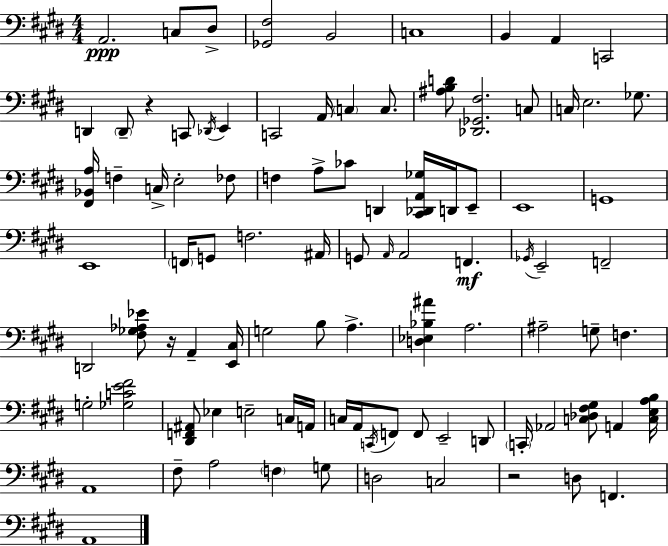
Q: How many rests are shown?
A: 3